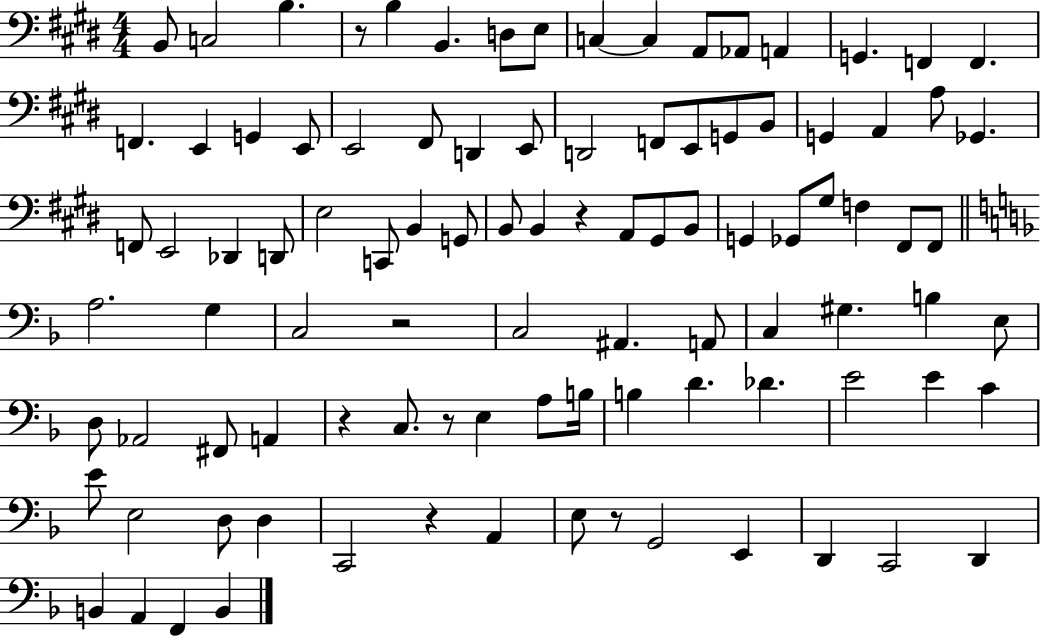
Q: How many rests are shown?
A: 7